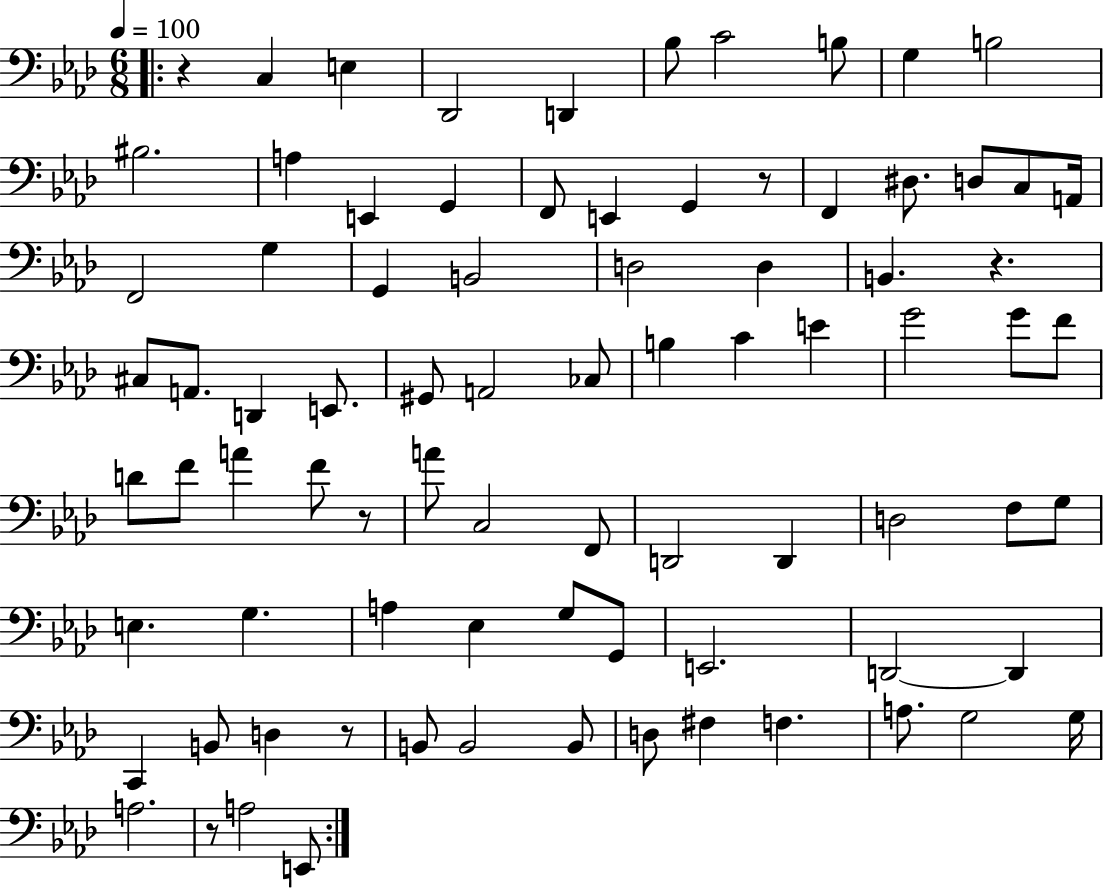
{
  \clef bass
  \numericTimeSignature
  \time 6/8
  \key aes \major
  \tempo 4 = 100
  \repeat volta 2 { \bar ".|:" r4 c4 e4 | des,2 d,4 | bes8 c'2 b8 | g4 b2 | \break bis2. | a4 e,4 g,4 | f,8 e,4 g,4 r8 | f,4 dis8. d8 c8 a,16 | \break f,2 g4 | g,4 b,2 | d2 d4 | b,4. r4. | \break cis8 a,8. d,4 e,8. | gis,8 a,2 ces8 | b4 c'4 e'4 | g'2 g'8 f'8 | \break d'8 f'8 a'4 f'8 r8 | a'8 c2 f,8 | d,2 d,4 | d2 f8 g8 | \break e4. g4. | a4 ees4 g8 g,8 | e,2. | d,2~ d,4 | \break c,4 b,8 d4 r8 | b,8 b,2 b,8 | d8 fis4 f4. | a8. g2 g16 | \break a2. | r8 a2 e,8 | }
}